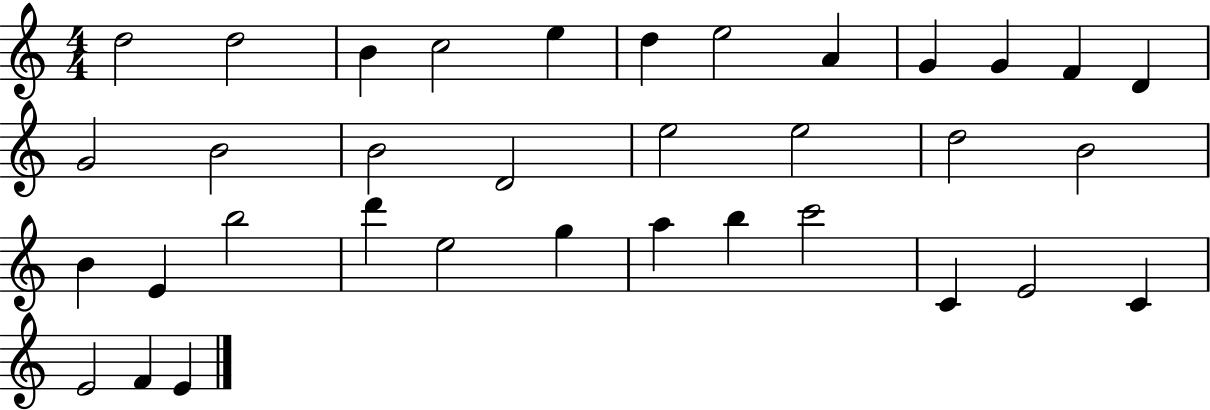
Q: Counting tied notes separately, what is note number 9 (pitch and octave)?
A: G4